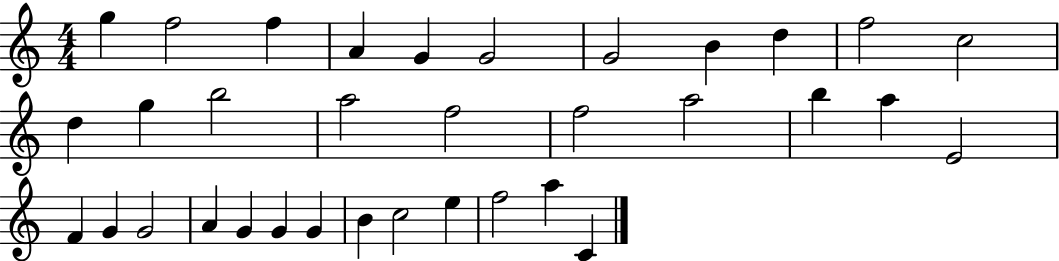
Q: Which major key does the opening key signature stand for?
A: C major